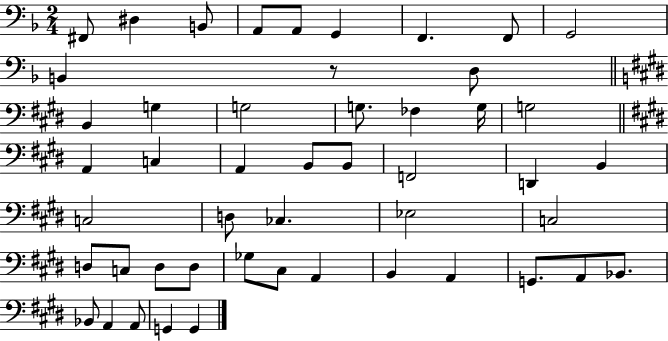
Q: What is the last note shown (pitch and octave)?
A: G2